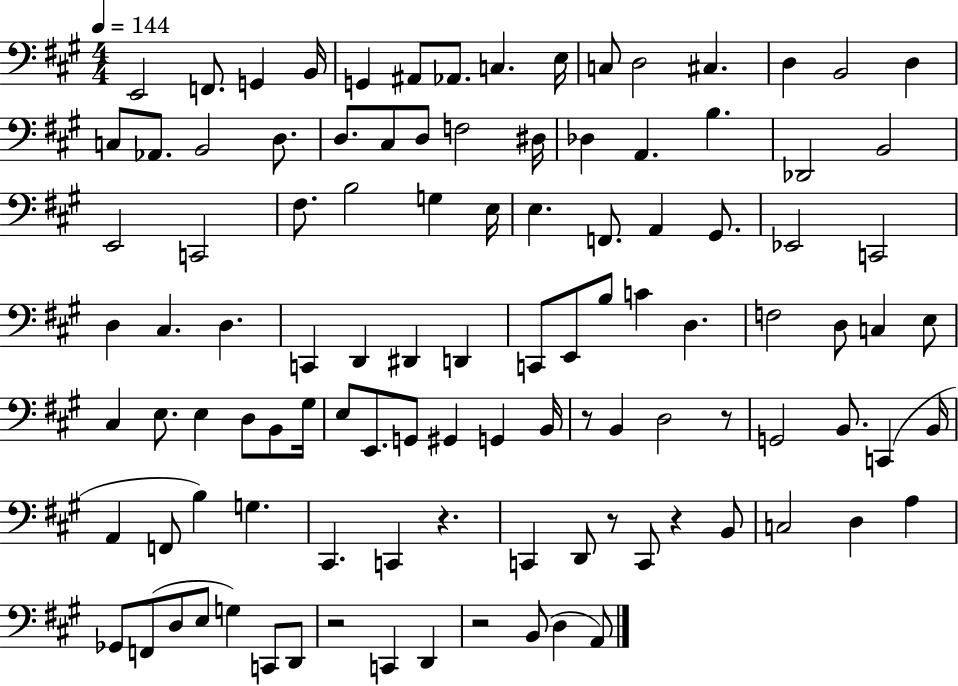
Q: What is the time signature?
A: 4/4